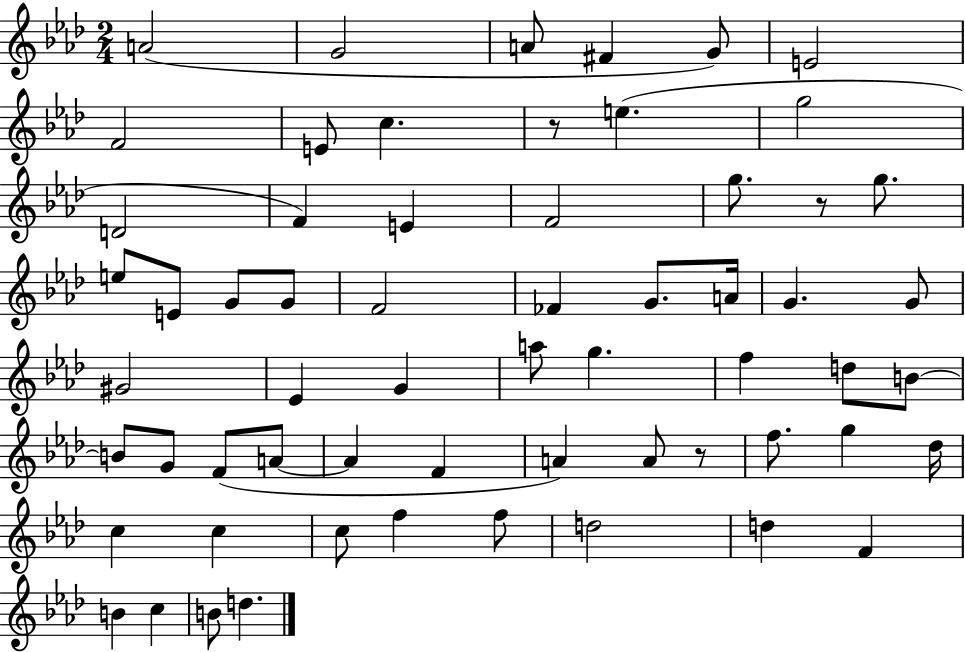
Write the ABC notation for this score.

X:1
T:
M:2/4
L:1/8
K:Ab
(=A4 | G4 | =A ^F2 G) | =E4 |
F4 | =E c3 | z (=e3 | g4 |
=D4 | F2) =E2 | F4 | g3/2 z g3/2 |
=e =E G G | F4 | _F2 G3/2 =A/2 | G3 G |
^G4 | E2 G2 | =a g3 | f2 =d =B- |
=B G (F =A- | =A2 F2 | =A2) =A z | f3/2 g2 d/2 |
c2 c2 | c f2 f | =d4 | =d2 F2 |
=B2 c2 | =B =d3 |]